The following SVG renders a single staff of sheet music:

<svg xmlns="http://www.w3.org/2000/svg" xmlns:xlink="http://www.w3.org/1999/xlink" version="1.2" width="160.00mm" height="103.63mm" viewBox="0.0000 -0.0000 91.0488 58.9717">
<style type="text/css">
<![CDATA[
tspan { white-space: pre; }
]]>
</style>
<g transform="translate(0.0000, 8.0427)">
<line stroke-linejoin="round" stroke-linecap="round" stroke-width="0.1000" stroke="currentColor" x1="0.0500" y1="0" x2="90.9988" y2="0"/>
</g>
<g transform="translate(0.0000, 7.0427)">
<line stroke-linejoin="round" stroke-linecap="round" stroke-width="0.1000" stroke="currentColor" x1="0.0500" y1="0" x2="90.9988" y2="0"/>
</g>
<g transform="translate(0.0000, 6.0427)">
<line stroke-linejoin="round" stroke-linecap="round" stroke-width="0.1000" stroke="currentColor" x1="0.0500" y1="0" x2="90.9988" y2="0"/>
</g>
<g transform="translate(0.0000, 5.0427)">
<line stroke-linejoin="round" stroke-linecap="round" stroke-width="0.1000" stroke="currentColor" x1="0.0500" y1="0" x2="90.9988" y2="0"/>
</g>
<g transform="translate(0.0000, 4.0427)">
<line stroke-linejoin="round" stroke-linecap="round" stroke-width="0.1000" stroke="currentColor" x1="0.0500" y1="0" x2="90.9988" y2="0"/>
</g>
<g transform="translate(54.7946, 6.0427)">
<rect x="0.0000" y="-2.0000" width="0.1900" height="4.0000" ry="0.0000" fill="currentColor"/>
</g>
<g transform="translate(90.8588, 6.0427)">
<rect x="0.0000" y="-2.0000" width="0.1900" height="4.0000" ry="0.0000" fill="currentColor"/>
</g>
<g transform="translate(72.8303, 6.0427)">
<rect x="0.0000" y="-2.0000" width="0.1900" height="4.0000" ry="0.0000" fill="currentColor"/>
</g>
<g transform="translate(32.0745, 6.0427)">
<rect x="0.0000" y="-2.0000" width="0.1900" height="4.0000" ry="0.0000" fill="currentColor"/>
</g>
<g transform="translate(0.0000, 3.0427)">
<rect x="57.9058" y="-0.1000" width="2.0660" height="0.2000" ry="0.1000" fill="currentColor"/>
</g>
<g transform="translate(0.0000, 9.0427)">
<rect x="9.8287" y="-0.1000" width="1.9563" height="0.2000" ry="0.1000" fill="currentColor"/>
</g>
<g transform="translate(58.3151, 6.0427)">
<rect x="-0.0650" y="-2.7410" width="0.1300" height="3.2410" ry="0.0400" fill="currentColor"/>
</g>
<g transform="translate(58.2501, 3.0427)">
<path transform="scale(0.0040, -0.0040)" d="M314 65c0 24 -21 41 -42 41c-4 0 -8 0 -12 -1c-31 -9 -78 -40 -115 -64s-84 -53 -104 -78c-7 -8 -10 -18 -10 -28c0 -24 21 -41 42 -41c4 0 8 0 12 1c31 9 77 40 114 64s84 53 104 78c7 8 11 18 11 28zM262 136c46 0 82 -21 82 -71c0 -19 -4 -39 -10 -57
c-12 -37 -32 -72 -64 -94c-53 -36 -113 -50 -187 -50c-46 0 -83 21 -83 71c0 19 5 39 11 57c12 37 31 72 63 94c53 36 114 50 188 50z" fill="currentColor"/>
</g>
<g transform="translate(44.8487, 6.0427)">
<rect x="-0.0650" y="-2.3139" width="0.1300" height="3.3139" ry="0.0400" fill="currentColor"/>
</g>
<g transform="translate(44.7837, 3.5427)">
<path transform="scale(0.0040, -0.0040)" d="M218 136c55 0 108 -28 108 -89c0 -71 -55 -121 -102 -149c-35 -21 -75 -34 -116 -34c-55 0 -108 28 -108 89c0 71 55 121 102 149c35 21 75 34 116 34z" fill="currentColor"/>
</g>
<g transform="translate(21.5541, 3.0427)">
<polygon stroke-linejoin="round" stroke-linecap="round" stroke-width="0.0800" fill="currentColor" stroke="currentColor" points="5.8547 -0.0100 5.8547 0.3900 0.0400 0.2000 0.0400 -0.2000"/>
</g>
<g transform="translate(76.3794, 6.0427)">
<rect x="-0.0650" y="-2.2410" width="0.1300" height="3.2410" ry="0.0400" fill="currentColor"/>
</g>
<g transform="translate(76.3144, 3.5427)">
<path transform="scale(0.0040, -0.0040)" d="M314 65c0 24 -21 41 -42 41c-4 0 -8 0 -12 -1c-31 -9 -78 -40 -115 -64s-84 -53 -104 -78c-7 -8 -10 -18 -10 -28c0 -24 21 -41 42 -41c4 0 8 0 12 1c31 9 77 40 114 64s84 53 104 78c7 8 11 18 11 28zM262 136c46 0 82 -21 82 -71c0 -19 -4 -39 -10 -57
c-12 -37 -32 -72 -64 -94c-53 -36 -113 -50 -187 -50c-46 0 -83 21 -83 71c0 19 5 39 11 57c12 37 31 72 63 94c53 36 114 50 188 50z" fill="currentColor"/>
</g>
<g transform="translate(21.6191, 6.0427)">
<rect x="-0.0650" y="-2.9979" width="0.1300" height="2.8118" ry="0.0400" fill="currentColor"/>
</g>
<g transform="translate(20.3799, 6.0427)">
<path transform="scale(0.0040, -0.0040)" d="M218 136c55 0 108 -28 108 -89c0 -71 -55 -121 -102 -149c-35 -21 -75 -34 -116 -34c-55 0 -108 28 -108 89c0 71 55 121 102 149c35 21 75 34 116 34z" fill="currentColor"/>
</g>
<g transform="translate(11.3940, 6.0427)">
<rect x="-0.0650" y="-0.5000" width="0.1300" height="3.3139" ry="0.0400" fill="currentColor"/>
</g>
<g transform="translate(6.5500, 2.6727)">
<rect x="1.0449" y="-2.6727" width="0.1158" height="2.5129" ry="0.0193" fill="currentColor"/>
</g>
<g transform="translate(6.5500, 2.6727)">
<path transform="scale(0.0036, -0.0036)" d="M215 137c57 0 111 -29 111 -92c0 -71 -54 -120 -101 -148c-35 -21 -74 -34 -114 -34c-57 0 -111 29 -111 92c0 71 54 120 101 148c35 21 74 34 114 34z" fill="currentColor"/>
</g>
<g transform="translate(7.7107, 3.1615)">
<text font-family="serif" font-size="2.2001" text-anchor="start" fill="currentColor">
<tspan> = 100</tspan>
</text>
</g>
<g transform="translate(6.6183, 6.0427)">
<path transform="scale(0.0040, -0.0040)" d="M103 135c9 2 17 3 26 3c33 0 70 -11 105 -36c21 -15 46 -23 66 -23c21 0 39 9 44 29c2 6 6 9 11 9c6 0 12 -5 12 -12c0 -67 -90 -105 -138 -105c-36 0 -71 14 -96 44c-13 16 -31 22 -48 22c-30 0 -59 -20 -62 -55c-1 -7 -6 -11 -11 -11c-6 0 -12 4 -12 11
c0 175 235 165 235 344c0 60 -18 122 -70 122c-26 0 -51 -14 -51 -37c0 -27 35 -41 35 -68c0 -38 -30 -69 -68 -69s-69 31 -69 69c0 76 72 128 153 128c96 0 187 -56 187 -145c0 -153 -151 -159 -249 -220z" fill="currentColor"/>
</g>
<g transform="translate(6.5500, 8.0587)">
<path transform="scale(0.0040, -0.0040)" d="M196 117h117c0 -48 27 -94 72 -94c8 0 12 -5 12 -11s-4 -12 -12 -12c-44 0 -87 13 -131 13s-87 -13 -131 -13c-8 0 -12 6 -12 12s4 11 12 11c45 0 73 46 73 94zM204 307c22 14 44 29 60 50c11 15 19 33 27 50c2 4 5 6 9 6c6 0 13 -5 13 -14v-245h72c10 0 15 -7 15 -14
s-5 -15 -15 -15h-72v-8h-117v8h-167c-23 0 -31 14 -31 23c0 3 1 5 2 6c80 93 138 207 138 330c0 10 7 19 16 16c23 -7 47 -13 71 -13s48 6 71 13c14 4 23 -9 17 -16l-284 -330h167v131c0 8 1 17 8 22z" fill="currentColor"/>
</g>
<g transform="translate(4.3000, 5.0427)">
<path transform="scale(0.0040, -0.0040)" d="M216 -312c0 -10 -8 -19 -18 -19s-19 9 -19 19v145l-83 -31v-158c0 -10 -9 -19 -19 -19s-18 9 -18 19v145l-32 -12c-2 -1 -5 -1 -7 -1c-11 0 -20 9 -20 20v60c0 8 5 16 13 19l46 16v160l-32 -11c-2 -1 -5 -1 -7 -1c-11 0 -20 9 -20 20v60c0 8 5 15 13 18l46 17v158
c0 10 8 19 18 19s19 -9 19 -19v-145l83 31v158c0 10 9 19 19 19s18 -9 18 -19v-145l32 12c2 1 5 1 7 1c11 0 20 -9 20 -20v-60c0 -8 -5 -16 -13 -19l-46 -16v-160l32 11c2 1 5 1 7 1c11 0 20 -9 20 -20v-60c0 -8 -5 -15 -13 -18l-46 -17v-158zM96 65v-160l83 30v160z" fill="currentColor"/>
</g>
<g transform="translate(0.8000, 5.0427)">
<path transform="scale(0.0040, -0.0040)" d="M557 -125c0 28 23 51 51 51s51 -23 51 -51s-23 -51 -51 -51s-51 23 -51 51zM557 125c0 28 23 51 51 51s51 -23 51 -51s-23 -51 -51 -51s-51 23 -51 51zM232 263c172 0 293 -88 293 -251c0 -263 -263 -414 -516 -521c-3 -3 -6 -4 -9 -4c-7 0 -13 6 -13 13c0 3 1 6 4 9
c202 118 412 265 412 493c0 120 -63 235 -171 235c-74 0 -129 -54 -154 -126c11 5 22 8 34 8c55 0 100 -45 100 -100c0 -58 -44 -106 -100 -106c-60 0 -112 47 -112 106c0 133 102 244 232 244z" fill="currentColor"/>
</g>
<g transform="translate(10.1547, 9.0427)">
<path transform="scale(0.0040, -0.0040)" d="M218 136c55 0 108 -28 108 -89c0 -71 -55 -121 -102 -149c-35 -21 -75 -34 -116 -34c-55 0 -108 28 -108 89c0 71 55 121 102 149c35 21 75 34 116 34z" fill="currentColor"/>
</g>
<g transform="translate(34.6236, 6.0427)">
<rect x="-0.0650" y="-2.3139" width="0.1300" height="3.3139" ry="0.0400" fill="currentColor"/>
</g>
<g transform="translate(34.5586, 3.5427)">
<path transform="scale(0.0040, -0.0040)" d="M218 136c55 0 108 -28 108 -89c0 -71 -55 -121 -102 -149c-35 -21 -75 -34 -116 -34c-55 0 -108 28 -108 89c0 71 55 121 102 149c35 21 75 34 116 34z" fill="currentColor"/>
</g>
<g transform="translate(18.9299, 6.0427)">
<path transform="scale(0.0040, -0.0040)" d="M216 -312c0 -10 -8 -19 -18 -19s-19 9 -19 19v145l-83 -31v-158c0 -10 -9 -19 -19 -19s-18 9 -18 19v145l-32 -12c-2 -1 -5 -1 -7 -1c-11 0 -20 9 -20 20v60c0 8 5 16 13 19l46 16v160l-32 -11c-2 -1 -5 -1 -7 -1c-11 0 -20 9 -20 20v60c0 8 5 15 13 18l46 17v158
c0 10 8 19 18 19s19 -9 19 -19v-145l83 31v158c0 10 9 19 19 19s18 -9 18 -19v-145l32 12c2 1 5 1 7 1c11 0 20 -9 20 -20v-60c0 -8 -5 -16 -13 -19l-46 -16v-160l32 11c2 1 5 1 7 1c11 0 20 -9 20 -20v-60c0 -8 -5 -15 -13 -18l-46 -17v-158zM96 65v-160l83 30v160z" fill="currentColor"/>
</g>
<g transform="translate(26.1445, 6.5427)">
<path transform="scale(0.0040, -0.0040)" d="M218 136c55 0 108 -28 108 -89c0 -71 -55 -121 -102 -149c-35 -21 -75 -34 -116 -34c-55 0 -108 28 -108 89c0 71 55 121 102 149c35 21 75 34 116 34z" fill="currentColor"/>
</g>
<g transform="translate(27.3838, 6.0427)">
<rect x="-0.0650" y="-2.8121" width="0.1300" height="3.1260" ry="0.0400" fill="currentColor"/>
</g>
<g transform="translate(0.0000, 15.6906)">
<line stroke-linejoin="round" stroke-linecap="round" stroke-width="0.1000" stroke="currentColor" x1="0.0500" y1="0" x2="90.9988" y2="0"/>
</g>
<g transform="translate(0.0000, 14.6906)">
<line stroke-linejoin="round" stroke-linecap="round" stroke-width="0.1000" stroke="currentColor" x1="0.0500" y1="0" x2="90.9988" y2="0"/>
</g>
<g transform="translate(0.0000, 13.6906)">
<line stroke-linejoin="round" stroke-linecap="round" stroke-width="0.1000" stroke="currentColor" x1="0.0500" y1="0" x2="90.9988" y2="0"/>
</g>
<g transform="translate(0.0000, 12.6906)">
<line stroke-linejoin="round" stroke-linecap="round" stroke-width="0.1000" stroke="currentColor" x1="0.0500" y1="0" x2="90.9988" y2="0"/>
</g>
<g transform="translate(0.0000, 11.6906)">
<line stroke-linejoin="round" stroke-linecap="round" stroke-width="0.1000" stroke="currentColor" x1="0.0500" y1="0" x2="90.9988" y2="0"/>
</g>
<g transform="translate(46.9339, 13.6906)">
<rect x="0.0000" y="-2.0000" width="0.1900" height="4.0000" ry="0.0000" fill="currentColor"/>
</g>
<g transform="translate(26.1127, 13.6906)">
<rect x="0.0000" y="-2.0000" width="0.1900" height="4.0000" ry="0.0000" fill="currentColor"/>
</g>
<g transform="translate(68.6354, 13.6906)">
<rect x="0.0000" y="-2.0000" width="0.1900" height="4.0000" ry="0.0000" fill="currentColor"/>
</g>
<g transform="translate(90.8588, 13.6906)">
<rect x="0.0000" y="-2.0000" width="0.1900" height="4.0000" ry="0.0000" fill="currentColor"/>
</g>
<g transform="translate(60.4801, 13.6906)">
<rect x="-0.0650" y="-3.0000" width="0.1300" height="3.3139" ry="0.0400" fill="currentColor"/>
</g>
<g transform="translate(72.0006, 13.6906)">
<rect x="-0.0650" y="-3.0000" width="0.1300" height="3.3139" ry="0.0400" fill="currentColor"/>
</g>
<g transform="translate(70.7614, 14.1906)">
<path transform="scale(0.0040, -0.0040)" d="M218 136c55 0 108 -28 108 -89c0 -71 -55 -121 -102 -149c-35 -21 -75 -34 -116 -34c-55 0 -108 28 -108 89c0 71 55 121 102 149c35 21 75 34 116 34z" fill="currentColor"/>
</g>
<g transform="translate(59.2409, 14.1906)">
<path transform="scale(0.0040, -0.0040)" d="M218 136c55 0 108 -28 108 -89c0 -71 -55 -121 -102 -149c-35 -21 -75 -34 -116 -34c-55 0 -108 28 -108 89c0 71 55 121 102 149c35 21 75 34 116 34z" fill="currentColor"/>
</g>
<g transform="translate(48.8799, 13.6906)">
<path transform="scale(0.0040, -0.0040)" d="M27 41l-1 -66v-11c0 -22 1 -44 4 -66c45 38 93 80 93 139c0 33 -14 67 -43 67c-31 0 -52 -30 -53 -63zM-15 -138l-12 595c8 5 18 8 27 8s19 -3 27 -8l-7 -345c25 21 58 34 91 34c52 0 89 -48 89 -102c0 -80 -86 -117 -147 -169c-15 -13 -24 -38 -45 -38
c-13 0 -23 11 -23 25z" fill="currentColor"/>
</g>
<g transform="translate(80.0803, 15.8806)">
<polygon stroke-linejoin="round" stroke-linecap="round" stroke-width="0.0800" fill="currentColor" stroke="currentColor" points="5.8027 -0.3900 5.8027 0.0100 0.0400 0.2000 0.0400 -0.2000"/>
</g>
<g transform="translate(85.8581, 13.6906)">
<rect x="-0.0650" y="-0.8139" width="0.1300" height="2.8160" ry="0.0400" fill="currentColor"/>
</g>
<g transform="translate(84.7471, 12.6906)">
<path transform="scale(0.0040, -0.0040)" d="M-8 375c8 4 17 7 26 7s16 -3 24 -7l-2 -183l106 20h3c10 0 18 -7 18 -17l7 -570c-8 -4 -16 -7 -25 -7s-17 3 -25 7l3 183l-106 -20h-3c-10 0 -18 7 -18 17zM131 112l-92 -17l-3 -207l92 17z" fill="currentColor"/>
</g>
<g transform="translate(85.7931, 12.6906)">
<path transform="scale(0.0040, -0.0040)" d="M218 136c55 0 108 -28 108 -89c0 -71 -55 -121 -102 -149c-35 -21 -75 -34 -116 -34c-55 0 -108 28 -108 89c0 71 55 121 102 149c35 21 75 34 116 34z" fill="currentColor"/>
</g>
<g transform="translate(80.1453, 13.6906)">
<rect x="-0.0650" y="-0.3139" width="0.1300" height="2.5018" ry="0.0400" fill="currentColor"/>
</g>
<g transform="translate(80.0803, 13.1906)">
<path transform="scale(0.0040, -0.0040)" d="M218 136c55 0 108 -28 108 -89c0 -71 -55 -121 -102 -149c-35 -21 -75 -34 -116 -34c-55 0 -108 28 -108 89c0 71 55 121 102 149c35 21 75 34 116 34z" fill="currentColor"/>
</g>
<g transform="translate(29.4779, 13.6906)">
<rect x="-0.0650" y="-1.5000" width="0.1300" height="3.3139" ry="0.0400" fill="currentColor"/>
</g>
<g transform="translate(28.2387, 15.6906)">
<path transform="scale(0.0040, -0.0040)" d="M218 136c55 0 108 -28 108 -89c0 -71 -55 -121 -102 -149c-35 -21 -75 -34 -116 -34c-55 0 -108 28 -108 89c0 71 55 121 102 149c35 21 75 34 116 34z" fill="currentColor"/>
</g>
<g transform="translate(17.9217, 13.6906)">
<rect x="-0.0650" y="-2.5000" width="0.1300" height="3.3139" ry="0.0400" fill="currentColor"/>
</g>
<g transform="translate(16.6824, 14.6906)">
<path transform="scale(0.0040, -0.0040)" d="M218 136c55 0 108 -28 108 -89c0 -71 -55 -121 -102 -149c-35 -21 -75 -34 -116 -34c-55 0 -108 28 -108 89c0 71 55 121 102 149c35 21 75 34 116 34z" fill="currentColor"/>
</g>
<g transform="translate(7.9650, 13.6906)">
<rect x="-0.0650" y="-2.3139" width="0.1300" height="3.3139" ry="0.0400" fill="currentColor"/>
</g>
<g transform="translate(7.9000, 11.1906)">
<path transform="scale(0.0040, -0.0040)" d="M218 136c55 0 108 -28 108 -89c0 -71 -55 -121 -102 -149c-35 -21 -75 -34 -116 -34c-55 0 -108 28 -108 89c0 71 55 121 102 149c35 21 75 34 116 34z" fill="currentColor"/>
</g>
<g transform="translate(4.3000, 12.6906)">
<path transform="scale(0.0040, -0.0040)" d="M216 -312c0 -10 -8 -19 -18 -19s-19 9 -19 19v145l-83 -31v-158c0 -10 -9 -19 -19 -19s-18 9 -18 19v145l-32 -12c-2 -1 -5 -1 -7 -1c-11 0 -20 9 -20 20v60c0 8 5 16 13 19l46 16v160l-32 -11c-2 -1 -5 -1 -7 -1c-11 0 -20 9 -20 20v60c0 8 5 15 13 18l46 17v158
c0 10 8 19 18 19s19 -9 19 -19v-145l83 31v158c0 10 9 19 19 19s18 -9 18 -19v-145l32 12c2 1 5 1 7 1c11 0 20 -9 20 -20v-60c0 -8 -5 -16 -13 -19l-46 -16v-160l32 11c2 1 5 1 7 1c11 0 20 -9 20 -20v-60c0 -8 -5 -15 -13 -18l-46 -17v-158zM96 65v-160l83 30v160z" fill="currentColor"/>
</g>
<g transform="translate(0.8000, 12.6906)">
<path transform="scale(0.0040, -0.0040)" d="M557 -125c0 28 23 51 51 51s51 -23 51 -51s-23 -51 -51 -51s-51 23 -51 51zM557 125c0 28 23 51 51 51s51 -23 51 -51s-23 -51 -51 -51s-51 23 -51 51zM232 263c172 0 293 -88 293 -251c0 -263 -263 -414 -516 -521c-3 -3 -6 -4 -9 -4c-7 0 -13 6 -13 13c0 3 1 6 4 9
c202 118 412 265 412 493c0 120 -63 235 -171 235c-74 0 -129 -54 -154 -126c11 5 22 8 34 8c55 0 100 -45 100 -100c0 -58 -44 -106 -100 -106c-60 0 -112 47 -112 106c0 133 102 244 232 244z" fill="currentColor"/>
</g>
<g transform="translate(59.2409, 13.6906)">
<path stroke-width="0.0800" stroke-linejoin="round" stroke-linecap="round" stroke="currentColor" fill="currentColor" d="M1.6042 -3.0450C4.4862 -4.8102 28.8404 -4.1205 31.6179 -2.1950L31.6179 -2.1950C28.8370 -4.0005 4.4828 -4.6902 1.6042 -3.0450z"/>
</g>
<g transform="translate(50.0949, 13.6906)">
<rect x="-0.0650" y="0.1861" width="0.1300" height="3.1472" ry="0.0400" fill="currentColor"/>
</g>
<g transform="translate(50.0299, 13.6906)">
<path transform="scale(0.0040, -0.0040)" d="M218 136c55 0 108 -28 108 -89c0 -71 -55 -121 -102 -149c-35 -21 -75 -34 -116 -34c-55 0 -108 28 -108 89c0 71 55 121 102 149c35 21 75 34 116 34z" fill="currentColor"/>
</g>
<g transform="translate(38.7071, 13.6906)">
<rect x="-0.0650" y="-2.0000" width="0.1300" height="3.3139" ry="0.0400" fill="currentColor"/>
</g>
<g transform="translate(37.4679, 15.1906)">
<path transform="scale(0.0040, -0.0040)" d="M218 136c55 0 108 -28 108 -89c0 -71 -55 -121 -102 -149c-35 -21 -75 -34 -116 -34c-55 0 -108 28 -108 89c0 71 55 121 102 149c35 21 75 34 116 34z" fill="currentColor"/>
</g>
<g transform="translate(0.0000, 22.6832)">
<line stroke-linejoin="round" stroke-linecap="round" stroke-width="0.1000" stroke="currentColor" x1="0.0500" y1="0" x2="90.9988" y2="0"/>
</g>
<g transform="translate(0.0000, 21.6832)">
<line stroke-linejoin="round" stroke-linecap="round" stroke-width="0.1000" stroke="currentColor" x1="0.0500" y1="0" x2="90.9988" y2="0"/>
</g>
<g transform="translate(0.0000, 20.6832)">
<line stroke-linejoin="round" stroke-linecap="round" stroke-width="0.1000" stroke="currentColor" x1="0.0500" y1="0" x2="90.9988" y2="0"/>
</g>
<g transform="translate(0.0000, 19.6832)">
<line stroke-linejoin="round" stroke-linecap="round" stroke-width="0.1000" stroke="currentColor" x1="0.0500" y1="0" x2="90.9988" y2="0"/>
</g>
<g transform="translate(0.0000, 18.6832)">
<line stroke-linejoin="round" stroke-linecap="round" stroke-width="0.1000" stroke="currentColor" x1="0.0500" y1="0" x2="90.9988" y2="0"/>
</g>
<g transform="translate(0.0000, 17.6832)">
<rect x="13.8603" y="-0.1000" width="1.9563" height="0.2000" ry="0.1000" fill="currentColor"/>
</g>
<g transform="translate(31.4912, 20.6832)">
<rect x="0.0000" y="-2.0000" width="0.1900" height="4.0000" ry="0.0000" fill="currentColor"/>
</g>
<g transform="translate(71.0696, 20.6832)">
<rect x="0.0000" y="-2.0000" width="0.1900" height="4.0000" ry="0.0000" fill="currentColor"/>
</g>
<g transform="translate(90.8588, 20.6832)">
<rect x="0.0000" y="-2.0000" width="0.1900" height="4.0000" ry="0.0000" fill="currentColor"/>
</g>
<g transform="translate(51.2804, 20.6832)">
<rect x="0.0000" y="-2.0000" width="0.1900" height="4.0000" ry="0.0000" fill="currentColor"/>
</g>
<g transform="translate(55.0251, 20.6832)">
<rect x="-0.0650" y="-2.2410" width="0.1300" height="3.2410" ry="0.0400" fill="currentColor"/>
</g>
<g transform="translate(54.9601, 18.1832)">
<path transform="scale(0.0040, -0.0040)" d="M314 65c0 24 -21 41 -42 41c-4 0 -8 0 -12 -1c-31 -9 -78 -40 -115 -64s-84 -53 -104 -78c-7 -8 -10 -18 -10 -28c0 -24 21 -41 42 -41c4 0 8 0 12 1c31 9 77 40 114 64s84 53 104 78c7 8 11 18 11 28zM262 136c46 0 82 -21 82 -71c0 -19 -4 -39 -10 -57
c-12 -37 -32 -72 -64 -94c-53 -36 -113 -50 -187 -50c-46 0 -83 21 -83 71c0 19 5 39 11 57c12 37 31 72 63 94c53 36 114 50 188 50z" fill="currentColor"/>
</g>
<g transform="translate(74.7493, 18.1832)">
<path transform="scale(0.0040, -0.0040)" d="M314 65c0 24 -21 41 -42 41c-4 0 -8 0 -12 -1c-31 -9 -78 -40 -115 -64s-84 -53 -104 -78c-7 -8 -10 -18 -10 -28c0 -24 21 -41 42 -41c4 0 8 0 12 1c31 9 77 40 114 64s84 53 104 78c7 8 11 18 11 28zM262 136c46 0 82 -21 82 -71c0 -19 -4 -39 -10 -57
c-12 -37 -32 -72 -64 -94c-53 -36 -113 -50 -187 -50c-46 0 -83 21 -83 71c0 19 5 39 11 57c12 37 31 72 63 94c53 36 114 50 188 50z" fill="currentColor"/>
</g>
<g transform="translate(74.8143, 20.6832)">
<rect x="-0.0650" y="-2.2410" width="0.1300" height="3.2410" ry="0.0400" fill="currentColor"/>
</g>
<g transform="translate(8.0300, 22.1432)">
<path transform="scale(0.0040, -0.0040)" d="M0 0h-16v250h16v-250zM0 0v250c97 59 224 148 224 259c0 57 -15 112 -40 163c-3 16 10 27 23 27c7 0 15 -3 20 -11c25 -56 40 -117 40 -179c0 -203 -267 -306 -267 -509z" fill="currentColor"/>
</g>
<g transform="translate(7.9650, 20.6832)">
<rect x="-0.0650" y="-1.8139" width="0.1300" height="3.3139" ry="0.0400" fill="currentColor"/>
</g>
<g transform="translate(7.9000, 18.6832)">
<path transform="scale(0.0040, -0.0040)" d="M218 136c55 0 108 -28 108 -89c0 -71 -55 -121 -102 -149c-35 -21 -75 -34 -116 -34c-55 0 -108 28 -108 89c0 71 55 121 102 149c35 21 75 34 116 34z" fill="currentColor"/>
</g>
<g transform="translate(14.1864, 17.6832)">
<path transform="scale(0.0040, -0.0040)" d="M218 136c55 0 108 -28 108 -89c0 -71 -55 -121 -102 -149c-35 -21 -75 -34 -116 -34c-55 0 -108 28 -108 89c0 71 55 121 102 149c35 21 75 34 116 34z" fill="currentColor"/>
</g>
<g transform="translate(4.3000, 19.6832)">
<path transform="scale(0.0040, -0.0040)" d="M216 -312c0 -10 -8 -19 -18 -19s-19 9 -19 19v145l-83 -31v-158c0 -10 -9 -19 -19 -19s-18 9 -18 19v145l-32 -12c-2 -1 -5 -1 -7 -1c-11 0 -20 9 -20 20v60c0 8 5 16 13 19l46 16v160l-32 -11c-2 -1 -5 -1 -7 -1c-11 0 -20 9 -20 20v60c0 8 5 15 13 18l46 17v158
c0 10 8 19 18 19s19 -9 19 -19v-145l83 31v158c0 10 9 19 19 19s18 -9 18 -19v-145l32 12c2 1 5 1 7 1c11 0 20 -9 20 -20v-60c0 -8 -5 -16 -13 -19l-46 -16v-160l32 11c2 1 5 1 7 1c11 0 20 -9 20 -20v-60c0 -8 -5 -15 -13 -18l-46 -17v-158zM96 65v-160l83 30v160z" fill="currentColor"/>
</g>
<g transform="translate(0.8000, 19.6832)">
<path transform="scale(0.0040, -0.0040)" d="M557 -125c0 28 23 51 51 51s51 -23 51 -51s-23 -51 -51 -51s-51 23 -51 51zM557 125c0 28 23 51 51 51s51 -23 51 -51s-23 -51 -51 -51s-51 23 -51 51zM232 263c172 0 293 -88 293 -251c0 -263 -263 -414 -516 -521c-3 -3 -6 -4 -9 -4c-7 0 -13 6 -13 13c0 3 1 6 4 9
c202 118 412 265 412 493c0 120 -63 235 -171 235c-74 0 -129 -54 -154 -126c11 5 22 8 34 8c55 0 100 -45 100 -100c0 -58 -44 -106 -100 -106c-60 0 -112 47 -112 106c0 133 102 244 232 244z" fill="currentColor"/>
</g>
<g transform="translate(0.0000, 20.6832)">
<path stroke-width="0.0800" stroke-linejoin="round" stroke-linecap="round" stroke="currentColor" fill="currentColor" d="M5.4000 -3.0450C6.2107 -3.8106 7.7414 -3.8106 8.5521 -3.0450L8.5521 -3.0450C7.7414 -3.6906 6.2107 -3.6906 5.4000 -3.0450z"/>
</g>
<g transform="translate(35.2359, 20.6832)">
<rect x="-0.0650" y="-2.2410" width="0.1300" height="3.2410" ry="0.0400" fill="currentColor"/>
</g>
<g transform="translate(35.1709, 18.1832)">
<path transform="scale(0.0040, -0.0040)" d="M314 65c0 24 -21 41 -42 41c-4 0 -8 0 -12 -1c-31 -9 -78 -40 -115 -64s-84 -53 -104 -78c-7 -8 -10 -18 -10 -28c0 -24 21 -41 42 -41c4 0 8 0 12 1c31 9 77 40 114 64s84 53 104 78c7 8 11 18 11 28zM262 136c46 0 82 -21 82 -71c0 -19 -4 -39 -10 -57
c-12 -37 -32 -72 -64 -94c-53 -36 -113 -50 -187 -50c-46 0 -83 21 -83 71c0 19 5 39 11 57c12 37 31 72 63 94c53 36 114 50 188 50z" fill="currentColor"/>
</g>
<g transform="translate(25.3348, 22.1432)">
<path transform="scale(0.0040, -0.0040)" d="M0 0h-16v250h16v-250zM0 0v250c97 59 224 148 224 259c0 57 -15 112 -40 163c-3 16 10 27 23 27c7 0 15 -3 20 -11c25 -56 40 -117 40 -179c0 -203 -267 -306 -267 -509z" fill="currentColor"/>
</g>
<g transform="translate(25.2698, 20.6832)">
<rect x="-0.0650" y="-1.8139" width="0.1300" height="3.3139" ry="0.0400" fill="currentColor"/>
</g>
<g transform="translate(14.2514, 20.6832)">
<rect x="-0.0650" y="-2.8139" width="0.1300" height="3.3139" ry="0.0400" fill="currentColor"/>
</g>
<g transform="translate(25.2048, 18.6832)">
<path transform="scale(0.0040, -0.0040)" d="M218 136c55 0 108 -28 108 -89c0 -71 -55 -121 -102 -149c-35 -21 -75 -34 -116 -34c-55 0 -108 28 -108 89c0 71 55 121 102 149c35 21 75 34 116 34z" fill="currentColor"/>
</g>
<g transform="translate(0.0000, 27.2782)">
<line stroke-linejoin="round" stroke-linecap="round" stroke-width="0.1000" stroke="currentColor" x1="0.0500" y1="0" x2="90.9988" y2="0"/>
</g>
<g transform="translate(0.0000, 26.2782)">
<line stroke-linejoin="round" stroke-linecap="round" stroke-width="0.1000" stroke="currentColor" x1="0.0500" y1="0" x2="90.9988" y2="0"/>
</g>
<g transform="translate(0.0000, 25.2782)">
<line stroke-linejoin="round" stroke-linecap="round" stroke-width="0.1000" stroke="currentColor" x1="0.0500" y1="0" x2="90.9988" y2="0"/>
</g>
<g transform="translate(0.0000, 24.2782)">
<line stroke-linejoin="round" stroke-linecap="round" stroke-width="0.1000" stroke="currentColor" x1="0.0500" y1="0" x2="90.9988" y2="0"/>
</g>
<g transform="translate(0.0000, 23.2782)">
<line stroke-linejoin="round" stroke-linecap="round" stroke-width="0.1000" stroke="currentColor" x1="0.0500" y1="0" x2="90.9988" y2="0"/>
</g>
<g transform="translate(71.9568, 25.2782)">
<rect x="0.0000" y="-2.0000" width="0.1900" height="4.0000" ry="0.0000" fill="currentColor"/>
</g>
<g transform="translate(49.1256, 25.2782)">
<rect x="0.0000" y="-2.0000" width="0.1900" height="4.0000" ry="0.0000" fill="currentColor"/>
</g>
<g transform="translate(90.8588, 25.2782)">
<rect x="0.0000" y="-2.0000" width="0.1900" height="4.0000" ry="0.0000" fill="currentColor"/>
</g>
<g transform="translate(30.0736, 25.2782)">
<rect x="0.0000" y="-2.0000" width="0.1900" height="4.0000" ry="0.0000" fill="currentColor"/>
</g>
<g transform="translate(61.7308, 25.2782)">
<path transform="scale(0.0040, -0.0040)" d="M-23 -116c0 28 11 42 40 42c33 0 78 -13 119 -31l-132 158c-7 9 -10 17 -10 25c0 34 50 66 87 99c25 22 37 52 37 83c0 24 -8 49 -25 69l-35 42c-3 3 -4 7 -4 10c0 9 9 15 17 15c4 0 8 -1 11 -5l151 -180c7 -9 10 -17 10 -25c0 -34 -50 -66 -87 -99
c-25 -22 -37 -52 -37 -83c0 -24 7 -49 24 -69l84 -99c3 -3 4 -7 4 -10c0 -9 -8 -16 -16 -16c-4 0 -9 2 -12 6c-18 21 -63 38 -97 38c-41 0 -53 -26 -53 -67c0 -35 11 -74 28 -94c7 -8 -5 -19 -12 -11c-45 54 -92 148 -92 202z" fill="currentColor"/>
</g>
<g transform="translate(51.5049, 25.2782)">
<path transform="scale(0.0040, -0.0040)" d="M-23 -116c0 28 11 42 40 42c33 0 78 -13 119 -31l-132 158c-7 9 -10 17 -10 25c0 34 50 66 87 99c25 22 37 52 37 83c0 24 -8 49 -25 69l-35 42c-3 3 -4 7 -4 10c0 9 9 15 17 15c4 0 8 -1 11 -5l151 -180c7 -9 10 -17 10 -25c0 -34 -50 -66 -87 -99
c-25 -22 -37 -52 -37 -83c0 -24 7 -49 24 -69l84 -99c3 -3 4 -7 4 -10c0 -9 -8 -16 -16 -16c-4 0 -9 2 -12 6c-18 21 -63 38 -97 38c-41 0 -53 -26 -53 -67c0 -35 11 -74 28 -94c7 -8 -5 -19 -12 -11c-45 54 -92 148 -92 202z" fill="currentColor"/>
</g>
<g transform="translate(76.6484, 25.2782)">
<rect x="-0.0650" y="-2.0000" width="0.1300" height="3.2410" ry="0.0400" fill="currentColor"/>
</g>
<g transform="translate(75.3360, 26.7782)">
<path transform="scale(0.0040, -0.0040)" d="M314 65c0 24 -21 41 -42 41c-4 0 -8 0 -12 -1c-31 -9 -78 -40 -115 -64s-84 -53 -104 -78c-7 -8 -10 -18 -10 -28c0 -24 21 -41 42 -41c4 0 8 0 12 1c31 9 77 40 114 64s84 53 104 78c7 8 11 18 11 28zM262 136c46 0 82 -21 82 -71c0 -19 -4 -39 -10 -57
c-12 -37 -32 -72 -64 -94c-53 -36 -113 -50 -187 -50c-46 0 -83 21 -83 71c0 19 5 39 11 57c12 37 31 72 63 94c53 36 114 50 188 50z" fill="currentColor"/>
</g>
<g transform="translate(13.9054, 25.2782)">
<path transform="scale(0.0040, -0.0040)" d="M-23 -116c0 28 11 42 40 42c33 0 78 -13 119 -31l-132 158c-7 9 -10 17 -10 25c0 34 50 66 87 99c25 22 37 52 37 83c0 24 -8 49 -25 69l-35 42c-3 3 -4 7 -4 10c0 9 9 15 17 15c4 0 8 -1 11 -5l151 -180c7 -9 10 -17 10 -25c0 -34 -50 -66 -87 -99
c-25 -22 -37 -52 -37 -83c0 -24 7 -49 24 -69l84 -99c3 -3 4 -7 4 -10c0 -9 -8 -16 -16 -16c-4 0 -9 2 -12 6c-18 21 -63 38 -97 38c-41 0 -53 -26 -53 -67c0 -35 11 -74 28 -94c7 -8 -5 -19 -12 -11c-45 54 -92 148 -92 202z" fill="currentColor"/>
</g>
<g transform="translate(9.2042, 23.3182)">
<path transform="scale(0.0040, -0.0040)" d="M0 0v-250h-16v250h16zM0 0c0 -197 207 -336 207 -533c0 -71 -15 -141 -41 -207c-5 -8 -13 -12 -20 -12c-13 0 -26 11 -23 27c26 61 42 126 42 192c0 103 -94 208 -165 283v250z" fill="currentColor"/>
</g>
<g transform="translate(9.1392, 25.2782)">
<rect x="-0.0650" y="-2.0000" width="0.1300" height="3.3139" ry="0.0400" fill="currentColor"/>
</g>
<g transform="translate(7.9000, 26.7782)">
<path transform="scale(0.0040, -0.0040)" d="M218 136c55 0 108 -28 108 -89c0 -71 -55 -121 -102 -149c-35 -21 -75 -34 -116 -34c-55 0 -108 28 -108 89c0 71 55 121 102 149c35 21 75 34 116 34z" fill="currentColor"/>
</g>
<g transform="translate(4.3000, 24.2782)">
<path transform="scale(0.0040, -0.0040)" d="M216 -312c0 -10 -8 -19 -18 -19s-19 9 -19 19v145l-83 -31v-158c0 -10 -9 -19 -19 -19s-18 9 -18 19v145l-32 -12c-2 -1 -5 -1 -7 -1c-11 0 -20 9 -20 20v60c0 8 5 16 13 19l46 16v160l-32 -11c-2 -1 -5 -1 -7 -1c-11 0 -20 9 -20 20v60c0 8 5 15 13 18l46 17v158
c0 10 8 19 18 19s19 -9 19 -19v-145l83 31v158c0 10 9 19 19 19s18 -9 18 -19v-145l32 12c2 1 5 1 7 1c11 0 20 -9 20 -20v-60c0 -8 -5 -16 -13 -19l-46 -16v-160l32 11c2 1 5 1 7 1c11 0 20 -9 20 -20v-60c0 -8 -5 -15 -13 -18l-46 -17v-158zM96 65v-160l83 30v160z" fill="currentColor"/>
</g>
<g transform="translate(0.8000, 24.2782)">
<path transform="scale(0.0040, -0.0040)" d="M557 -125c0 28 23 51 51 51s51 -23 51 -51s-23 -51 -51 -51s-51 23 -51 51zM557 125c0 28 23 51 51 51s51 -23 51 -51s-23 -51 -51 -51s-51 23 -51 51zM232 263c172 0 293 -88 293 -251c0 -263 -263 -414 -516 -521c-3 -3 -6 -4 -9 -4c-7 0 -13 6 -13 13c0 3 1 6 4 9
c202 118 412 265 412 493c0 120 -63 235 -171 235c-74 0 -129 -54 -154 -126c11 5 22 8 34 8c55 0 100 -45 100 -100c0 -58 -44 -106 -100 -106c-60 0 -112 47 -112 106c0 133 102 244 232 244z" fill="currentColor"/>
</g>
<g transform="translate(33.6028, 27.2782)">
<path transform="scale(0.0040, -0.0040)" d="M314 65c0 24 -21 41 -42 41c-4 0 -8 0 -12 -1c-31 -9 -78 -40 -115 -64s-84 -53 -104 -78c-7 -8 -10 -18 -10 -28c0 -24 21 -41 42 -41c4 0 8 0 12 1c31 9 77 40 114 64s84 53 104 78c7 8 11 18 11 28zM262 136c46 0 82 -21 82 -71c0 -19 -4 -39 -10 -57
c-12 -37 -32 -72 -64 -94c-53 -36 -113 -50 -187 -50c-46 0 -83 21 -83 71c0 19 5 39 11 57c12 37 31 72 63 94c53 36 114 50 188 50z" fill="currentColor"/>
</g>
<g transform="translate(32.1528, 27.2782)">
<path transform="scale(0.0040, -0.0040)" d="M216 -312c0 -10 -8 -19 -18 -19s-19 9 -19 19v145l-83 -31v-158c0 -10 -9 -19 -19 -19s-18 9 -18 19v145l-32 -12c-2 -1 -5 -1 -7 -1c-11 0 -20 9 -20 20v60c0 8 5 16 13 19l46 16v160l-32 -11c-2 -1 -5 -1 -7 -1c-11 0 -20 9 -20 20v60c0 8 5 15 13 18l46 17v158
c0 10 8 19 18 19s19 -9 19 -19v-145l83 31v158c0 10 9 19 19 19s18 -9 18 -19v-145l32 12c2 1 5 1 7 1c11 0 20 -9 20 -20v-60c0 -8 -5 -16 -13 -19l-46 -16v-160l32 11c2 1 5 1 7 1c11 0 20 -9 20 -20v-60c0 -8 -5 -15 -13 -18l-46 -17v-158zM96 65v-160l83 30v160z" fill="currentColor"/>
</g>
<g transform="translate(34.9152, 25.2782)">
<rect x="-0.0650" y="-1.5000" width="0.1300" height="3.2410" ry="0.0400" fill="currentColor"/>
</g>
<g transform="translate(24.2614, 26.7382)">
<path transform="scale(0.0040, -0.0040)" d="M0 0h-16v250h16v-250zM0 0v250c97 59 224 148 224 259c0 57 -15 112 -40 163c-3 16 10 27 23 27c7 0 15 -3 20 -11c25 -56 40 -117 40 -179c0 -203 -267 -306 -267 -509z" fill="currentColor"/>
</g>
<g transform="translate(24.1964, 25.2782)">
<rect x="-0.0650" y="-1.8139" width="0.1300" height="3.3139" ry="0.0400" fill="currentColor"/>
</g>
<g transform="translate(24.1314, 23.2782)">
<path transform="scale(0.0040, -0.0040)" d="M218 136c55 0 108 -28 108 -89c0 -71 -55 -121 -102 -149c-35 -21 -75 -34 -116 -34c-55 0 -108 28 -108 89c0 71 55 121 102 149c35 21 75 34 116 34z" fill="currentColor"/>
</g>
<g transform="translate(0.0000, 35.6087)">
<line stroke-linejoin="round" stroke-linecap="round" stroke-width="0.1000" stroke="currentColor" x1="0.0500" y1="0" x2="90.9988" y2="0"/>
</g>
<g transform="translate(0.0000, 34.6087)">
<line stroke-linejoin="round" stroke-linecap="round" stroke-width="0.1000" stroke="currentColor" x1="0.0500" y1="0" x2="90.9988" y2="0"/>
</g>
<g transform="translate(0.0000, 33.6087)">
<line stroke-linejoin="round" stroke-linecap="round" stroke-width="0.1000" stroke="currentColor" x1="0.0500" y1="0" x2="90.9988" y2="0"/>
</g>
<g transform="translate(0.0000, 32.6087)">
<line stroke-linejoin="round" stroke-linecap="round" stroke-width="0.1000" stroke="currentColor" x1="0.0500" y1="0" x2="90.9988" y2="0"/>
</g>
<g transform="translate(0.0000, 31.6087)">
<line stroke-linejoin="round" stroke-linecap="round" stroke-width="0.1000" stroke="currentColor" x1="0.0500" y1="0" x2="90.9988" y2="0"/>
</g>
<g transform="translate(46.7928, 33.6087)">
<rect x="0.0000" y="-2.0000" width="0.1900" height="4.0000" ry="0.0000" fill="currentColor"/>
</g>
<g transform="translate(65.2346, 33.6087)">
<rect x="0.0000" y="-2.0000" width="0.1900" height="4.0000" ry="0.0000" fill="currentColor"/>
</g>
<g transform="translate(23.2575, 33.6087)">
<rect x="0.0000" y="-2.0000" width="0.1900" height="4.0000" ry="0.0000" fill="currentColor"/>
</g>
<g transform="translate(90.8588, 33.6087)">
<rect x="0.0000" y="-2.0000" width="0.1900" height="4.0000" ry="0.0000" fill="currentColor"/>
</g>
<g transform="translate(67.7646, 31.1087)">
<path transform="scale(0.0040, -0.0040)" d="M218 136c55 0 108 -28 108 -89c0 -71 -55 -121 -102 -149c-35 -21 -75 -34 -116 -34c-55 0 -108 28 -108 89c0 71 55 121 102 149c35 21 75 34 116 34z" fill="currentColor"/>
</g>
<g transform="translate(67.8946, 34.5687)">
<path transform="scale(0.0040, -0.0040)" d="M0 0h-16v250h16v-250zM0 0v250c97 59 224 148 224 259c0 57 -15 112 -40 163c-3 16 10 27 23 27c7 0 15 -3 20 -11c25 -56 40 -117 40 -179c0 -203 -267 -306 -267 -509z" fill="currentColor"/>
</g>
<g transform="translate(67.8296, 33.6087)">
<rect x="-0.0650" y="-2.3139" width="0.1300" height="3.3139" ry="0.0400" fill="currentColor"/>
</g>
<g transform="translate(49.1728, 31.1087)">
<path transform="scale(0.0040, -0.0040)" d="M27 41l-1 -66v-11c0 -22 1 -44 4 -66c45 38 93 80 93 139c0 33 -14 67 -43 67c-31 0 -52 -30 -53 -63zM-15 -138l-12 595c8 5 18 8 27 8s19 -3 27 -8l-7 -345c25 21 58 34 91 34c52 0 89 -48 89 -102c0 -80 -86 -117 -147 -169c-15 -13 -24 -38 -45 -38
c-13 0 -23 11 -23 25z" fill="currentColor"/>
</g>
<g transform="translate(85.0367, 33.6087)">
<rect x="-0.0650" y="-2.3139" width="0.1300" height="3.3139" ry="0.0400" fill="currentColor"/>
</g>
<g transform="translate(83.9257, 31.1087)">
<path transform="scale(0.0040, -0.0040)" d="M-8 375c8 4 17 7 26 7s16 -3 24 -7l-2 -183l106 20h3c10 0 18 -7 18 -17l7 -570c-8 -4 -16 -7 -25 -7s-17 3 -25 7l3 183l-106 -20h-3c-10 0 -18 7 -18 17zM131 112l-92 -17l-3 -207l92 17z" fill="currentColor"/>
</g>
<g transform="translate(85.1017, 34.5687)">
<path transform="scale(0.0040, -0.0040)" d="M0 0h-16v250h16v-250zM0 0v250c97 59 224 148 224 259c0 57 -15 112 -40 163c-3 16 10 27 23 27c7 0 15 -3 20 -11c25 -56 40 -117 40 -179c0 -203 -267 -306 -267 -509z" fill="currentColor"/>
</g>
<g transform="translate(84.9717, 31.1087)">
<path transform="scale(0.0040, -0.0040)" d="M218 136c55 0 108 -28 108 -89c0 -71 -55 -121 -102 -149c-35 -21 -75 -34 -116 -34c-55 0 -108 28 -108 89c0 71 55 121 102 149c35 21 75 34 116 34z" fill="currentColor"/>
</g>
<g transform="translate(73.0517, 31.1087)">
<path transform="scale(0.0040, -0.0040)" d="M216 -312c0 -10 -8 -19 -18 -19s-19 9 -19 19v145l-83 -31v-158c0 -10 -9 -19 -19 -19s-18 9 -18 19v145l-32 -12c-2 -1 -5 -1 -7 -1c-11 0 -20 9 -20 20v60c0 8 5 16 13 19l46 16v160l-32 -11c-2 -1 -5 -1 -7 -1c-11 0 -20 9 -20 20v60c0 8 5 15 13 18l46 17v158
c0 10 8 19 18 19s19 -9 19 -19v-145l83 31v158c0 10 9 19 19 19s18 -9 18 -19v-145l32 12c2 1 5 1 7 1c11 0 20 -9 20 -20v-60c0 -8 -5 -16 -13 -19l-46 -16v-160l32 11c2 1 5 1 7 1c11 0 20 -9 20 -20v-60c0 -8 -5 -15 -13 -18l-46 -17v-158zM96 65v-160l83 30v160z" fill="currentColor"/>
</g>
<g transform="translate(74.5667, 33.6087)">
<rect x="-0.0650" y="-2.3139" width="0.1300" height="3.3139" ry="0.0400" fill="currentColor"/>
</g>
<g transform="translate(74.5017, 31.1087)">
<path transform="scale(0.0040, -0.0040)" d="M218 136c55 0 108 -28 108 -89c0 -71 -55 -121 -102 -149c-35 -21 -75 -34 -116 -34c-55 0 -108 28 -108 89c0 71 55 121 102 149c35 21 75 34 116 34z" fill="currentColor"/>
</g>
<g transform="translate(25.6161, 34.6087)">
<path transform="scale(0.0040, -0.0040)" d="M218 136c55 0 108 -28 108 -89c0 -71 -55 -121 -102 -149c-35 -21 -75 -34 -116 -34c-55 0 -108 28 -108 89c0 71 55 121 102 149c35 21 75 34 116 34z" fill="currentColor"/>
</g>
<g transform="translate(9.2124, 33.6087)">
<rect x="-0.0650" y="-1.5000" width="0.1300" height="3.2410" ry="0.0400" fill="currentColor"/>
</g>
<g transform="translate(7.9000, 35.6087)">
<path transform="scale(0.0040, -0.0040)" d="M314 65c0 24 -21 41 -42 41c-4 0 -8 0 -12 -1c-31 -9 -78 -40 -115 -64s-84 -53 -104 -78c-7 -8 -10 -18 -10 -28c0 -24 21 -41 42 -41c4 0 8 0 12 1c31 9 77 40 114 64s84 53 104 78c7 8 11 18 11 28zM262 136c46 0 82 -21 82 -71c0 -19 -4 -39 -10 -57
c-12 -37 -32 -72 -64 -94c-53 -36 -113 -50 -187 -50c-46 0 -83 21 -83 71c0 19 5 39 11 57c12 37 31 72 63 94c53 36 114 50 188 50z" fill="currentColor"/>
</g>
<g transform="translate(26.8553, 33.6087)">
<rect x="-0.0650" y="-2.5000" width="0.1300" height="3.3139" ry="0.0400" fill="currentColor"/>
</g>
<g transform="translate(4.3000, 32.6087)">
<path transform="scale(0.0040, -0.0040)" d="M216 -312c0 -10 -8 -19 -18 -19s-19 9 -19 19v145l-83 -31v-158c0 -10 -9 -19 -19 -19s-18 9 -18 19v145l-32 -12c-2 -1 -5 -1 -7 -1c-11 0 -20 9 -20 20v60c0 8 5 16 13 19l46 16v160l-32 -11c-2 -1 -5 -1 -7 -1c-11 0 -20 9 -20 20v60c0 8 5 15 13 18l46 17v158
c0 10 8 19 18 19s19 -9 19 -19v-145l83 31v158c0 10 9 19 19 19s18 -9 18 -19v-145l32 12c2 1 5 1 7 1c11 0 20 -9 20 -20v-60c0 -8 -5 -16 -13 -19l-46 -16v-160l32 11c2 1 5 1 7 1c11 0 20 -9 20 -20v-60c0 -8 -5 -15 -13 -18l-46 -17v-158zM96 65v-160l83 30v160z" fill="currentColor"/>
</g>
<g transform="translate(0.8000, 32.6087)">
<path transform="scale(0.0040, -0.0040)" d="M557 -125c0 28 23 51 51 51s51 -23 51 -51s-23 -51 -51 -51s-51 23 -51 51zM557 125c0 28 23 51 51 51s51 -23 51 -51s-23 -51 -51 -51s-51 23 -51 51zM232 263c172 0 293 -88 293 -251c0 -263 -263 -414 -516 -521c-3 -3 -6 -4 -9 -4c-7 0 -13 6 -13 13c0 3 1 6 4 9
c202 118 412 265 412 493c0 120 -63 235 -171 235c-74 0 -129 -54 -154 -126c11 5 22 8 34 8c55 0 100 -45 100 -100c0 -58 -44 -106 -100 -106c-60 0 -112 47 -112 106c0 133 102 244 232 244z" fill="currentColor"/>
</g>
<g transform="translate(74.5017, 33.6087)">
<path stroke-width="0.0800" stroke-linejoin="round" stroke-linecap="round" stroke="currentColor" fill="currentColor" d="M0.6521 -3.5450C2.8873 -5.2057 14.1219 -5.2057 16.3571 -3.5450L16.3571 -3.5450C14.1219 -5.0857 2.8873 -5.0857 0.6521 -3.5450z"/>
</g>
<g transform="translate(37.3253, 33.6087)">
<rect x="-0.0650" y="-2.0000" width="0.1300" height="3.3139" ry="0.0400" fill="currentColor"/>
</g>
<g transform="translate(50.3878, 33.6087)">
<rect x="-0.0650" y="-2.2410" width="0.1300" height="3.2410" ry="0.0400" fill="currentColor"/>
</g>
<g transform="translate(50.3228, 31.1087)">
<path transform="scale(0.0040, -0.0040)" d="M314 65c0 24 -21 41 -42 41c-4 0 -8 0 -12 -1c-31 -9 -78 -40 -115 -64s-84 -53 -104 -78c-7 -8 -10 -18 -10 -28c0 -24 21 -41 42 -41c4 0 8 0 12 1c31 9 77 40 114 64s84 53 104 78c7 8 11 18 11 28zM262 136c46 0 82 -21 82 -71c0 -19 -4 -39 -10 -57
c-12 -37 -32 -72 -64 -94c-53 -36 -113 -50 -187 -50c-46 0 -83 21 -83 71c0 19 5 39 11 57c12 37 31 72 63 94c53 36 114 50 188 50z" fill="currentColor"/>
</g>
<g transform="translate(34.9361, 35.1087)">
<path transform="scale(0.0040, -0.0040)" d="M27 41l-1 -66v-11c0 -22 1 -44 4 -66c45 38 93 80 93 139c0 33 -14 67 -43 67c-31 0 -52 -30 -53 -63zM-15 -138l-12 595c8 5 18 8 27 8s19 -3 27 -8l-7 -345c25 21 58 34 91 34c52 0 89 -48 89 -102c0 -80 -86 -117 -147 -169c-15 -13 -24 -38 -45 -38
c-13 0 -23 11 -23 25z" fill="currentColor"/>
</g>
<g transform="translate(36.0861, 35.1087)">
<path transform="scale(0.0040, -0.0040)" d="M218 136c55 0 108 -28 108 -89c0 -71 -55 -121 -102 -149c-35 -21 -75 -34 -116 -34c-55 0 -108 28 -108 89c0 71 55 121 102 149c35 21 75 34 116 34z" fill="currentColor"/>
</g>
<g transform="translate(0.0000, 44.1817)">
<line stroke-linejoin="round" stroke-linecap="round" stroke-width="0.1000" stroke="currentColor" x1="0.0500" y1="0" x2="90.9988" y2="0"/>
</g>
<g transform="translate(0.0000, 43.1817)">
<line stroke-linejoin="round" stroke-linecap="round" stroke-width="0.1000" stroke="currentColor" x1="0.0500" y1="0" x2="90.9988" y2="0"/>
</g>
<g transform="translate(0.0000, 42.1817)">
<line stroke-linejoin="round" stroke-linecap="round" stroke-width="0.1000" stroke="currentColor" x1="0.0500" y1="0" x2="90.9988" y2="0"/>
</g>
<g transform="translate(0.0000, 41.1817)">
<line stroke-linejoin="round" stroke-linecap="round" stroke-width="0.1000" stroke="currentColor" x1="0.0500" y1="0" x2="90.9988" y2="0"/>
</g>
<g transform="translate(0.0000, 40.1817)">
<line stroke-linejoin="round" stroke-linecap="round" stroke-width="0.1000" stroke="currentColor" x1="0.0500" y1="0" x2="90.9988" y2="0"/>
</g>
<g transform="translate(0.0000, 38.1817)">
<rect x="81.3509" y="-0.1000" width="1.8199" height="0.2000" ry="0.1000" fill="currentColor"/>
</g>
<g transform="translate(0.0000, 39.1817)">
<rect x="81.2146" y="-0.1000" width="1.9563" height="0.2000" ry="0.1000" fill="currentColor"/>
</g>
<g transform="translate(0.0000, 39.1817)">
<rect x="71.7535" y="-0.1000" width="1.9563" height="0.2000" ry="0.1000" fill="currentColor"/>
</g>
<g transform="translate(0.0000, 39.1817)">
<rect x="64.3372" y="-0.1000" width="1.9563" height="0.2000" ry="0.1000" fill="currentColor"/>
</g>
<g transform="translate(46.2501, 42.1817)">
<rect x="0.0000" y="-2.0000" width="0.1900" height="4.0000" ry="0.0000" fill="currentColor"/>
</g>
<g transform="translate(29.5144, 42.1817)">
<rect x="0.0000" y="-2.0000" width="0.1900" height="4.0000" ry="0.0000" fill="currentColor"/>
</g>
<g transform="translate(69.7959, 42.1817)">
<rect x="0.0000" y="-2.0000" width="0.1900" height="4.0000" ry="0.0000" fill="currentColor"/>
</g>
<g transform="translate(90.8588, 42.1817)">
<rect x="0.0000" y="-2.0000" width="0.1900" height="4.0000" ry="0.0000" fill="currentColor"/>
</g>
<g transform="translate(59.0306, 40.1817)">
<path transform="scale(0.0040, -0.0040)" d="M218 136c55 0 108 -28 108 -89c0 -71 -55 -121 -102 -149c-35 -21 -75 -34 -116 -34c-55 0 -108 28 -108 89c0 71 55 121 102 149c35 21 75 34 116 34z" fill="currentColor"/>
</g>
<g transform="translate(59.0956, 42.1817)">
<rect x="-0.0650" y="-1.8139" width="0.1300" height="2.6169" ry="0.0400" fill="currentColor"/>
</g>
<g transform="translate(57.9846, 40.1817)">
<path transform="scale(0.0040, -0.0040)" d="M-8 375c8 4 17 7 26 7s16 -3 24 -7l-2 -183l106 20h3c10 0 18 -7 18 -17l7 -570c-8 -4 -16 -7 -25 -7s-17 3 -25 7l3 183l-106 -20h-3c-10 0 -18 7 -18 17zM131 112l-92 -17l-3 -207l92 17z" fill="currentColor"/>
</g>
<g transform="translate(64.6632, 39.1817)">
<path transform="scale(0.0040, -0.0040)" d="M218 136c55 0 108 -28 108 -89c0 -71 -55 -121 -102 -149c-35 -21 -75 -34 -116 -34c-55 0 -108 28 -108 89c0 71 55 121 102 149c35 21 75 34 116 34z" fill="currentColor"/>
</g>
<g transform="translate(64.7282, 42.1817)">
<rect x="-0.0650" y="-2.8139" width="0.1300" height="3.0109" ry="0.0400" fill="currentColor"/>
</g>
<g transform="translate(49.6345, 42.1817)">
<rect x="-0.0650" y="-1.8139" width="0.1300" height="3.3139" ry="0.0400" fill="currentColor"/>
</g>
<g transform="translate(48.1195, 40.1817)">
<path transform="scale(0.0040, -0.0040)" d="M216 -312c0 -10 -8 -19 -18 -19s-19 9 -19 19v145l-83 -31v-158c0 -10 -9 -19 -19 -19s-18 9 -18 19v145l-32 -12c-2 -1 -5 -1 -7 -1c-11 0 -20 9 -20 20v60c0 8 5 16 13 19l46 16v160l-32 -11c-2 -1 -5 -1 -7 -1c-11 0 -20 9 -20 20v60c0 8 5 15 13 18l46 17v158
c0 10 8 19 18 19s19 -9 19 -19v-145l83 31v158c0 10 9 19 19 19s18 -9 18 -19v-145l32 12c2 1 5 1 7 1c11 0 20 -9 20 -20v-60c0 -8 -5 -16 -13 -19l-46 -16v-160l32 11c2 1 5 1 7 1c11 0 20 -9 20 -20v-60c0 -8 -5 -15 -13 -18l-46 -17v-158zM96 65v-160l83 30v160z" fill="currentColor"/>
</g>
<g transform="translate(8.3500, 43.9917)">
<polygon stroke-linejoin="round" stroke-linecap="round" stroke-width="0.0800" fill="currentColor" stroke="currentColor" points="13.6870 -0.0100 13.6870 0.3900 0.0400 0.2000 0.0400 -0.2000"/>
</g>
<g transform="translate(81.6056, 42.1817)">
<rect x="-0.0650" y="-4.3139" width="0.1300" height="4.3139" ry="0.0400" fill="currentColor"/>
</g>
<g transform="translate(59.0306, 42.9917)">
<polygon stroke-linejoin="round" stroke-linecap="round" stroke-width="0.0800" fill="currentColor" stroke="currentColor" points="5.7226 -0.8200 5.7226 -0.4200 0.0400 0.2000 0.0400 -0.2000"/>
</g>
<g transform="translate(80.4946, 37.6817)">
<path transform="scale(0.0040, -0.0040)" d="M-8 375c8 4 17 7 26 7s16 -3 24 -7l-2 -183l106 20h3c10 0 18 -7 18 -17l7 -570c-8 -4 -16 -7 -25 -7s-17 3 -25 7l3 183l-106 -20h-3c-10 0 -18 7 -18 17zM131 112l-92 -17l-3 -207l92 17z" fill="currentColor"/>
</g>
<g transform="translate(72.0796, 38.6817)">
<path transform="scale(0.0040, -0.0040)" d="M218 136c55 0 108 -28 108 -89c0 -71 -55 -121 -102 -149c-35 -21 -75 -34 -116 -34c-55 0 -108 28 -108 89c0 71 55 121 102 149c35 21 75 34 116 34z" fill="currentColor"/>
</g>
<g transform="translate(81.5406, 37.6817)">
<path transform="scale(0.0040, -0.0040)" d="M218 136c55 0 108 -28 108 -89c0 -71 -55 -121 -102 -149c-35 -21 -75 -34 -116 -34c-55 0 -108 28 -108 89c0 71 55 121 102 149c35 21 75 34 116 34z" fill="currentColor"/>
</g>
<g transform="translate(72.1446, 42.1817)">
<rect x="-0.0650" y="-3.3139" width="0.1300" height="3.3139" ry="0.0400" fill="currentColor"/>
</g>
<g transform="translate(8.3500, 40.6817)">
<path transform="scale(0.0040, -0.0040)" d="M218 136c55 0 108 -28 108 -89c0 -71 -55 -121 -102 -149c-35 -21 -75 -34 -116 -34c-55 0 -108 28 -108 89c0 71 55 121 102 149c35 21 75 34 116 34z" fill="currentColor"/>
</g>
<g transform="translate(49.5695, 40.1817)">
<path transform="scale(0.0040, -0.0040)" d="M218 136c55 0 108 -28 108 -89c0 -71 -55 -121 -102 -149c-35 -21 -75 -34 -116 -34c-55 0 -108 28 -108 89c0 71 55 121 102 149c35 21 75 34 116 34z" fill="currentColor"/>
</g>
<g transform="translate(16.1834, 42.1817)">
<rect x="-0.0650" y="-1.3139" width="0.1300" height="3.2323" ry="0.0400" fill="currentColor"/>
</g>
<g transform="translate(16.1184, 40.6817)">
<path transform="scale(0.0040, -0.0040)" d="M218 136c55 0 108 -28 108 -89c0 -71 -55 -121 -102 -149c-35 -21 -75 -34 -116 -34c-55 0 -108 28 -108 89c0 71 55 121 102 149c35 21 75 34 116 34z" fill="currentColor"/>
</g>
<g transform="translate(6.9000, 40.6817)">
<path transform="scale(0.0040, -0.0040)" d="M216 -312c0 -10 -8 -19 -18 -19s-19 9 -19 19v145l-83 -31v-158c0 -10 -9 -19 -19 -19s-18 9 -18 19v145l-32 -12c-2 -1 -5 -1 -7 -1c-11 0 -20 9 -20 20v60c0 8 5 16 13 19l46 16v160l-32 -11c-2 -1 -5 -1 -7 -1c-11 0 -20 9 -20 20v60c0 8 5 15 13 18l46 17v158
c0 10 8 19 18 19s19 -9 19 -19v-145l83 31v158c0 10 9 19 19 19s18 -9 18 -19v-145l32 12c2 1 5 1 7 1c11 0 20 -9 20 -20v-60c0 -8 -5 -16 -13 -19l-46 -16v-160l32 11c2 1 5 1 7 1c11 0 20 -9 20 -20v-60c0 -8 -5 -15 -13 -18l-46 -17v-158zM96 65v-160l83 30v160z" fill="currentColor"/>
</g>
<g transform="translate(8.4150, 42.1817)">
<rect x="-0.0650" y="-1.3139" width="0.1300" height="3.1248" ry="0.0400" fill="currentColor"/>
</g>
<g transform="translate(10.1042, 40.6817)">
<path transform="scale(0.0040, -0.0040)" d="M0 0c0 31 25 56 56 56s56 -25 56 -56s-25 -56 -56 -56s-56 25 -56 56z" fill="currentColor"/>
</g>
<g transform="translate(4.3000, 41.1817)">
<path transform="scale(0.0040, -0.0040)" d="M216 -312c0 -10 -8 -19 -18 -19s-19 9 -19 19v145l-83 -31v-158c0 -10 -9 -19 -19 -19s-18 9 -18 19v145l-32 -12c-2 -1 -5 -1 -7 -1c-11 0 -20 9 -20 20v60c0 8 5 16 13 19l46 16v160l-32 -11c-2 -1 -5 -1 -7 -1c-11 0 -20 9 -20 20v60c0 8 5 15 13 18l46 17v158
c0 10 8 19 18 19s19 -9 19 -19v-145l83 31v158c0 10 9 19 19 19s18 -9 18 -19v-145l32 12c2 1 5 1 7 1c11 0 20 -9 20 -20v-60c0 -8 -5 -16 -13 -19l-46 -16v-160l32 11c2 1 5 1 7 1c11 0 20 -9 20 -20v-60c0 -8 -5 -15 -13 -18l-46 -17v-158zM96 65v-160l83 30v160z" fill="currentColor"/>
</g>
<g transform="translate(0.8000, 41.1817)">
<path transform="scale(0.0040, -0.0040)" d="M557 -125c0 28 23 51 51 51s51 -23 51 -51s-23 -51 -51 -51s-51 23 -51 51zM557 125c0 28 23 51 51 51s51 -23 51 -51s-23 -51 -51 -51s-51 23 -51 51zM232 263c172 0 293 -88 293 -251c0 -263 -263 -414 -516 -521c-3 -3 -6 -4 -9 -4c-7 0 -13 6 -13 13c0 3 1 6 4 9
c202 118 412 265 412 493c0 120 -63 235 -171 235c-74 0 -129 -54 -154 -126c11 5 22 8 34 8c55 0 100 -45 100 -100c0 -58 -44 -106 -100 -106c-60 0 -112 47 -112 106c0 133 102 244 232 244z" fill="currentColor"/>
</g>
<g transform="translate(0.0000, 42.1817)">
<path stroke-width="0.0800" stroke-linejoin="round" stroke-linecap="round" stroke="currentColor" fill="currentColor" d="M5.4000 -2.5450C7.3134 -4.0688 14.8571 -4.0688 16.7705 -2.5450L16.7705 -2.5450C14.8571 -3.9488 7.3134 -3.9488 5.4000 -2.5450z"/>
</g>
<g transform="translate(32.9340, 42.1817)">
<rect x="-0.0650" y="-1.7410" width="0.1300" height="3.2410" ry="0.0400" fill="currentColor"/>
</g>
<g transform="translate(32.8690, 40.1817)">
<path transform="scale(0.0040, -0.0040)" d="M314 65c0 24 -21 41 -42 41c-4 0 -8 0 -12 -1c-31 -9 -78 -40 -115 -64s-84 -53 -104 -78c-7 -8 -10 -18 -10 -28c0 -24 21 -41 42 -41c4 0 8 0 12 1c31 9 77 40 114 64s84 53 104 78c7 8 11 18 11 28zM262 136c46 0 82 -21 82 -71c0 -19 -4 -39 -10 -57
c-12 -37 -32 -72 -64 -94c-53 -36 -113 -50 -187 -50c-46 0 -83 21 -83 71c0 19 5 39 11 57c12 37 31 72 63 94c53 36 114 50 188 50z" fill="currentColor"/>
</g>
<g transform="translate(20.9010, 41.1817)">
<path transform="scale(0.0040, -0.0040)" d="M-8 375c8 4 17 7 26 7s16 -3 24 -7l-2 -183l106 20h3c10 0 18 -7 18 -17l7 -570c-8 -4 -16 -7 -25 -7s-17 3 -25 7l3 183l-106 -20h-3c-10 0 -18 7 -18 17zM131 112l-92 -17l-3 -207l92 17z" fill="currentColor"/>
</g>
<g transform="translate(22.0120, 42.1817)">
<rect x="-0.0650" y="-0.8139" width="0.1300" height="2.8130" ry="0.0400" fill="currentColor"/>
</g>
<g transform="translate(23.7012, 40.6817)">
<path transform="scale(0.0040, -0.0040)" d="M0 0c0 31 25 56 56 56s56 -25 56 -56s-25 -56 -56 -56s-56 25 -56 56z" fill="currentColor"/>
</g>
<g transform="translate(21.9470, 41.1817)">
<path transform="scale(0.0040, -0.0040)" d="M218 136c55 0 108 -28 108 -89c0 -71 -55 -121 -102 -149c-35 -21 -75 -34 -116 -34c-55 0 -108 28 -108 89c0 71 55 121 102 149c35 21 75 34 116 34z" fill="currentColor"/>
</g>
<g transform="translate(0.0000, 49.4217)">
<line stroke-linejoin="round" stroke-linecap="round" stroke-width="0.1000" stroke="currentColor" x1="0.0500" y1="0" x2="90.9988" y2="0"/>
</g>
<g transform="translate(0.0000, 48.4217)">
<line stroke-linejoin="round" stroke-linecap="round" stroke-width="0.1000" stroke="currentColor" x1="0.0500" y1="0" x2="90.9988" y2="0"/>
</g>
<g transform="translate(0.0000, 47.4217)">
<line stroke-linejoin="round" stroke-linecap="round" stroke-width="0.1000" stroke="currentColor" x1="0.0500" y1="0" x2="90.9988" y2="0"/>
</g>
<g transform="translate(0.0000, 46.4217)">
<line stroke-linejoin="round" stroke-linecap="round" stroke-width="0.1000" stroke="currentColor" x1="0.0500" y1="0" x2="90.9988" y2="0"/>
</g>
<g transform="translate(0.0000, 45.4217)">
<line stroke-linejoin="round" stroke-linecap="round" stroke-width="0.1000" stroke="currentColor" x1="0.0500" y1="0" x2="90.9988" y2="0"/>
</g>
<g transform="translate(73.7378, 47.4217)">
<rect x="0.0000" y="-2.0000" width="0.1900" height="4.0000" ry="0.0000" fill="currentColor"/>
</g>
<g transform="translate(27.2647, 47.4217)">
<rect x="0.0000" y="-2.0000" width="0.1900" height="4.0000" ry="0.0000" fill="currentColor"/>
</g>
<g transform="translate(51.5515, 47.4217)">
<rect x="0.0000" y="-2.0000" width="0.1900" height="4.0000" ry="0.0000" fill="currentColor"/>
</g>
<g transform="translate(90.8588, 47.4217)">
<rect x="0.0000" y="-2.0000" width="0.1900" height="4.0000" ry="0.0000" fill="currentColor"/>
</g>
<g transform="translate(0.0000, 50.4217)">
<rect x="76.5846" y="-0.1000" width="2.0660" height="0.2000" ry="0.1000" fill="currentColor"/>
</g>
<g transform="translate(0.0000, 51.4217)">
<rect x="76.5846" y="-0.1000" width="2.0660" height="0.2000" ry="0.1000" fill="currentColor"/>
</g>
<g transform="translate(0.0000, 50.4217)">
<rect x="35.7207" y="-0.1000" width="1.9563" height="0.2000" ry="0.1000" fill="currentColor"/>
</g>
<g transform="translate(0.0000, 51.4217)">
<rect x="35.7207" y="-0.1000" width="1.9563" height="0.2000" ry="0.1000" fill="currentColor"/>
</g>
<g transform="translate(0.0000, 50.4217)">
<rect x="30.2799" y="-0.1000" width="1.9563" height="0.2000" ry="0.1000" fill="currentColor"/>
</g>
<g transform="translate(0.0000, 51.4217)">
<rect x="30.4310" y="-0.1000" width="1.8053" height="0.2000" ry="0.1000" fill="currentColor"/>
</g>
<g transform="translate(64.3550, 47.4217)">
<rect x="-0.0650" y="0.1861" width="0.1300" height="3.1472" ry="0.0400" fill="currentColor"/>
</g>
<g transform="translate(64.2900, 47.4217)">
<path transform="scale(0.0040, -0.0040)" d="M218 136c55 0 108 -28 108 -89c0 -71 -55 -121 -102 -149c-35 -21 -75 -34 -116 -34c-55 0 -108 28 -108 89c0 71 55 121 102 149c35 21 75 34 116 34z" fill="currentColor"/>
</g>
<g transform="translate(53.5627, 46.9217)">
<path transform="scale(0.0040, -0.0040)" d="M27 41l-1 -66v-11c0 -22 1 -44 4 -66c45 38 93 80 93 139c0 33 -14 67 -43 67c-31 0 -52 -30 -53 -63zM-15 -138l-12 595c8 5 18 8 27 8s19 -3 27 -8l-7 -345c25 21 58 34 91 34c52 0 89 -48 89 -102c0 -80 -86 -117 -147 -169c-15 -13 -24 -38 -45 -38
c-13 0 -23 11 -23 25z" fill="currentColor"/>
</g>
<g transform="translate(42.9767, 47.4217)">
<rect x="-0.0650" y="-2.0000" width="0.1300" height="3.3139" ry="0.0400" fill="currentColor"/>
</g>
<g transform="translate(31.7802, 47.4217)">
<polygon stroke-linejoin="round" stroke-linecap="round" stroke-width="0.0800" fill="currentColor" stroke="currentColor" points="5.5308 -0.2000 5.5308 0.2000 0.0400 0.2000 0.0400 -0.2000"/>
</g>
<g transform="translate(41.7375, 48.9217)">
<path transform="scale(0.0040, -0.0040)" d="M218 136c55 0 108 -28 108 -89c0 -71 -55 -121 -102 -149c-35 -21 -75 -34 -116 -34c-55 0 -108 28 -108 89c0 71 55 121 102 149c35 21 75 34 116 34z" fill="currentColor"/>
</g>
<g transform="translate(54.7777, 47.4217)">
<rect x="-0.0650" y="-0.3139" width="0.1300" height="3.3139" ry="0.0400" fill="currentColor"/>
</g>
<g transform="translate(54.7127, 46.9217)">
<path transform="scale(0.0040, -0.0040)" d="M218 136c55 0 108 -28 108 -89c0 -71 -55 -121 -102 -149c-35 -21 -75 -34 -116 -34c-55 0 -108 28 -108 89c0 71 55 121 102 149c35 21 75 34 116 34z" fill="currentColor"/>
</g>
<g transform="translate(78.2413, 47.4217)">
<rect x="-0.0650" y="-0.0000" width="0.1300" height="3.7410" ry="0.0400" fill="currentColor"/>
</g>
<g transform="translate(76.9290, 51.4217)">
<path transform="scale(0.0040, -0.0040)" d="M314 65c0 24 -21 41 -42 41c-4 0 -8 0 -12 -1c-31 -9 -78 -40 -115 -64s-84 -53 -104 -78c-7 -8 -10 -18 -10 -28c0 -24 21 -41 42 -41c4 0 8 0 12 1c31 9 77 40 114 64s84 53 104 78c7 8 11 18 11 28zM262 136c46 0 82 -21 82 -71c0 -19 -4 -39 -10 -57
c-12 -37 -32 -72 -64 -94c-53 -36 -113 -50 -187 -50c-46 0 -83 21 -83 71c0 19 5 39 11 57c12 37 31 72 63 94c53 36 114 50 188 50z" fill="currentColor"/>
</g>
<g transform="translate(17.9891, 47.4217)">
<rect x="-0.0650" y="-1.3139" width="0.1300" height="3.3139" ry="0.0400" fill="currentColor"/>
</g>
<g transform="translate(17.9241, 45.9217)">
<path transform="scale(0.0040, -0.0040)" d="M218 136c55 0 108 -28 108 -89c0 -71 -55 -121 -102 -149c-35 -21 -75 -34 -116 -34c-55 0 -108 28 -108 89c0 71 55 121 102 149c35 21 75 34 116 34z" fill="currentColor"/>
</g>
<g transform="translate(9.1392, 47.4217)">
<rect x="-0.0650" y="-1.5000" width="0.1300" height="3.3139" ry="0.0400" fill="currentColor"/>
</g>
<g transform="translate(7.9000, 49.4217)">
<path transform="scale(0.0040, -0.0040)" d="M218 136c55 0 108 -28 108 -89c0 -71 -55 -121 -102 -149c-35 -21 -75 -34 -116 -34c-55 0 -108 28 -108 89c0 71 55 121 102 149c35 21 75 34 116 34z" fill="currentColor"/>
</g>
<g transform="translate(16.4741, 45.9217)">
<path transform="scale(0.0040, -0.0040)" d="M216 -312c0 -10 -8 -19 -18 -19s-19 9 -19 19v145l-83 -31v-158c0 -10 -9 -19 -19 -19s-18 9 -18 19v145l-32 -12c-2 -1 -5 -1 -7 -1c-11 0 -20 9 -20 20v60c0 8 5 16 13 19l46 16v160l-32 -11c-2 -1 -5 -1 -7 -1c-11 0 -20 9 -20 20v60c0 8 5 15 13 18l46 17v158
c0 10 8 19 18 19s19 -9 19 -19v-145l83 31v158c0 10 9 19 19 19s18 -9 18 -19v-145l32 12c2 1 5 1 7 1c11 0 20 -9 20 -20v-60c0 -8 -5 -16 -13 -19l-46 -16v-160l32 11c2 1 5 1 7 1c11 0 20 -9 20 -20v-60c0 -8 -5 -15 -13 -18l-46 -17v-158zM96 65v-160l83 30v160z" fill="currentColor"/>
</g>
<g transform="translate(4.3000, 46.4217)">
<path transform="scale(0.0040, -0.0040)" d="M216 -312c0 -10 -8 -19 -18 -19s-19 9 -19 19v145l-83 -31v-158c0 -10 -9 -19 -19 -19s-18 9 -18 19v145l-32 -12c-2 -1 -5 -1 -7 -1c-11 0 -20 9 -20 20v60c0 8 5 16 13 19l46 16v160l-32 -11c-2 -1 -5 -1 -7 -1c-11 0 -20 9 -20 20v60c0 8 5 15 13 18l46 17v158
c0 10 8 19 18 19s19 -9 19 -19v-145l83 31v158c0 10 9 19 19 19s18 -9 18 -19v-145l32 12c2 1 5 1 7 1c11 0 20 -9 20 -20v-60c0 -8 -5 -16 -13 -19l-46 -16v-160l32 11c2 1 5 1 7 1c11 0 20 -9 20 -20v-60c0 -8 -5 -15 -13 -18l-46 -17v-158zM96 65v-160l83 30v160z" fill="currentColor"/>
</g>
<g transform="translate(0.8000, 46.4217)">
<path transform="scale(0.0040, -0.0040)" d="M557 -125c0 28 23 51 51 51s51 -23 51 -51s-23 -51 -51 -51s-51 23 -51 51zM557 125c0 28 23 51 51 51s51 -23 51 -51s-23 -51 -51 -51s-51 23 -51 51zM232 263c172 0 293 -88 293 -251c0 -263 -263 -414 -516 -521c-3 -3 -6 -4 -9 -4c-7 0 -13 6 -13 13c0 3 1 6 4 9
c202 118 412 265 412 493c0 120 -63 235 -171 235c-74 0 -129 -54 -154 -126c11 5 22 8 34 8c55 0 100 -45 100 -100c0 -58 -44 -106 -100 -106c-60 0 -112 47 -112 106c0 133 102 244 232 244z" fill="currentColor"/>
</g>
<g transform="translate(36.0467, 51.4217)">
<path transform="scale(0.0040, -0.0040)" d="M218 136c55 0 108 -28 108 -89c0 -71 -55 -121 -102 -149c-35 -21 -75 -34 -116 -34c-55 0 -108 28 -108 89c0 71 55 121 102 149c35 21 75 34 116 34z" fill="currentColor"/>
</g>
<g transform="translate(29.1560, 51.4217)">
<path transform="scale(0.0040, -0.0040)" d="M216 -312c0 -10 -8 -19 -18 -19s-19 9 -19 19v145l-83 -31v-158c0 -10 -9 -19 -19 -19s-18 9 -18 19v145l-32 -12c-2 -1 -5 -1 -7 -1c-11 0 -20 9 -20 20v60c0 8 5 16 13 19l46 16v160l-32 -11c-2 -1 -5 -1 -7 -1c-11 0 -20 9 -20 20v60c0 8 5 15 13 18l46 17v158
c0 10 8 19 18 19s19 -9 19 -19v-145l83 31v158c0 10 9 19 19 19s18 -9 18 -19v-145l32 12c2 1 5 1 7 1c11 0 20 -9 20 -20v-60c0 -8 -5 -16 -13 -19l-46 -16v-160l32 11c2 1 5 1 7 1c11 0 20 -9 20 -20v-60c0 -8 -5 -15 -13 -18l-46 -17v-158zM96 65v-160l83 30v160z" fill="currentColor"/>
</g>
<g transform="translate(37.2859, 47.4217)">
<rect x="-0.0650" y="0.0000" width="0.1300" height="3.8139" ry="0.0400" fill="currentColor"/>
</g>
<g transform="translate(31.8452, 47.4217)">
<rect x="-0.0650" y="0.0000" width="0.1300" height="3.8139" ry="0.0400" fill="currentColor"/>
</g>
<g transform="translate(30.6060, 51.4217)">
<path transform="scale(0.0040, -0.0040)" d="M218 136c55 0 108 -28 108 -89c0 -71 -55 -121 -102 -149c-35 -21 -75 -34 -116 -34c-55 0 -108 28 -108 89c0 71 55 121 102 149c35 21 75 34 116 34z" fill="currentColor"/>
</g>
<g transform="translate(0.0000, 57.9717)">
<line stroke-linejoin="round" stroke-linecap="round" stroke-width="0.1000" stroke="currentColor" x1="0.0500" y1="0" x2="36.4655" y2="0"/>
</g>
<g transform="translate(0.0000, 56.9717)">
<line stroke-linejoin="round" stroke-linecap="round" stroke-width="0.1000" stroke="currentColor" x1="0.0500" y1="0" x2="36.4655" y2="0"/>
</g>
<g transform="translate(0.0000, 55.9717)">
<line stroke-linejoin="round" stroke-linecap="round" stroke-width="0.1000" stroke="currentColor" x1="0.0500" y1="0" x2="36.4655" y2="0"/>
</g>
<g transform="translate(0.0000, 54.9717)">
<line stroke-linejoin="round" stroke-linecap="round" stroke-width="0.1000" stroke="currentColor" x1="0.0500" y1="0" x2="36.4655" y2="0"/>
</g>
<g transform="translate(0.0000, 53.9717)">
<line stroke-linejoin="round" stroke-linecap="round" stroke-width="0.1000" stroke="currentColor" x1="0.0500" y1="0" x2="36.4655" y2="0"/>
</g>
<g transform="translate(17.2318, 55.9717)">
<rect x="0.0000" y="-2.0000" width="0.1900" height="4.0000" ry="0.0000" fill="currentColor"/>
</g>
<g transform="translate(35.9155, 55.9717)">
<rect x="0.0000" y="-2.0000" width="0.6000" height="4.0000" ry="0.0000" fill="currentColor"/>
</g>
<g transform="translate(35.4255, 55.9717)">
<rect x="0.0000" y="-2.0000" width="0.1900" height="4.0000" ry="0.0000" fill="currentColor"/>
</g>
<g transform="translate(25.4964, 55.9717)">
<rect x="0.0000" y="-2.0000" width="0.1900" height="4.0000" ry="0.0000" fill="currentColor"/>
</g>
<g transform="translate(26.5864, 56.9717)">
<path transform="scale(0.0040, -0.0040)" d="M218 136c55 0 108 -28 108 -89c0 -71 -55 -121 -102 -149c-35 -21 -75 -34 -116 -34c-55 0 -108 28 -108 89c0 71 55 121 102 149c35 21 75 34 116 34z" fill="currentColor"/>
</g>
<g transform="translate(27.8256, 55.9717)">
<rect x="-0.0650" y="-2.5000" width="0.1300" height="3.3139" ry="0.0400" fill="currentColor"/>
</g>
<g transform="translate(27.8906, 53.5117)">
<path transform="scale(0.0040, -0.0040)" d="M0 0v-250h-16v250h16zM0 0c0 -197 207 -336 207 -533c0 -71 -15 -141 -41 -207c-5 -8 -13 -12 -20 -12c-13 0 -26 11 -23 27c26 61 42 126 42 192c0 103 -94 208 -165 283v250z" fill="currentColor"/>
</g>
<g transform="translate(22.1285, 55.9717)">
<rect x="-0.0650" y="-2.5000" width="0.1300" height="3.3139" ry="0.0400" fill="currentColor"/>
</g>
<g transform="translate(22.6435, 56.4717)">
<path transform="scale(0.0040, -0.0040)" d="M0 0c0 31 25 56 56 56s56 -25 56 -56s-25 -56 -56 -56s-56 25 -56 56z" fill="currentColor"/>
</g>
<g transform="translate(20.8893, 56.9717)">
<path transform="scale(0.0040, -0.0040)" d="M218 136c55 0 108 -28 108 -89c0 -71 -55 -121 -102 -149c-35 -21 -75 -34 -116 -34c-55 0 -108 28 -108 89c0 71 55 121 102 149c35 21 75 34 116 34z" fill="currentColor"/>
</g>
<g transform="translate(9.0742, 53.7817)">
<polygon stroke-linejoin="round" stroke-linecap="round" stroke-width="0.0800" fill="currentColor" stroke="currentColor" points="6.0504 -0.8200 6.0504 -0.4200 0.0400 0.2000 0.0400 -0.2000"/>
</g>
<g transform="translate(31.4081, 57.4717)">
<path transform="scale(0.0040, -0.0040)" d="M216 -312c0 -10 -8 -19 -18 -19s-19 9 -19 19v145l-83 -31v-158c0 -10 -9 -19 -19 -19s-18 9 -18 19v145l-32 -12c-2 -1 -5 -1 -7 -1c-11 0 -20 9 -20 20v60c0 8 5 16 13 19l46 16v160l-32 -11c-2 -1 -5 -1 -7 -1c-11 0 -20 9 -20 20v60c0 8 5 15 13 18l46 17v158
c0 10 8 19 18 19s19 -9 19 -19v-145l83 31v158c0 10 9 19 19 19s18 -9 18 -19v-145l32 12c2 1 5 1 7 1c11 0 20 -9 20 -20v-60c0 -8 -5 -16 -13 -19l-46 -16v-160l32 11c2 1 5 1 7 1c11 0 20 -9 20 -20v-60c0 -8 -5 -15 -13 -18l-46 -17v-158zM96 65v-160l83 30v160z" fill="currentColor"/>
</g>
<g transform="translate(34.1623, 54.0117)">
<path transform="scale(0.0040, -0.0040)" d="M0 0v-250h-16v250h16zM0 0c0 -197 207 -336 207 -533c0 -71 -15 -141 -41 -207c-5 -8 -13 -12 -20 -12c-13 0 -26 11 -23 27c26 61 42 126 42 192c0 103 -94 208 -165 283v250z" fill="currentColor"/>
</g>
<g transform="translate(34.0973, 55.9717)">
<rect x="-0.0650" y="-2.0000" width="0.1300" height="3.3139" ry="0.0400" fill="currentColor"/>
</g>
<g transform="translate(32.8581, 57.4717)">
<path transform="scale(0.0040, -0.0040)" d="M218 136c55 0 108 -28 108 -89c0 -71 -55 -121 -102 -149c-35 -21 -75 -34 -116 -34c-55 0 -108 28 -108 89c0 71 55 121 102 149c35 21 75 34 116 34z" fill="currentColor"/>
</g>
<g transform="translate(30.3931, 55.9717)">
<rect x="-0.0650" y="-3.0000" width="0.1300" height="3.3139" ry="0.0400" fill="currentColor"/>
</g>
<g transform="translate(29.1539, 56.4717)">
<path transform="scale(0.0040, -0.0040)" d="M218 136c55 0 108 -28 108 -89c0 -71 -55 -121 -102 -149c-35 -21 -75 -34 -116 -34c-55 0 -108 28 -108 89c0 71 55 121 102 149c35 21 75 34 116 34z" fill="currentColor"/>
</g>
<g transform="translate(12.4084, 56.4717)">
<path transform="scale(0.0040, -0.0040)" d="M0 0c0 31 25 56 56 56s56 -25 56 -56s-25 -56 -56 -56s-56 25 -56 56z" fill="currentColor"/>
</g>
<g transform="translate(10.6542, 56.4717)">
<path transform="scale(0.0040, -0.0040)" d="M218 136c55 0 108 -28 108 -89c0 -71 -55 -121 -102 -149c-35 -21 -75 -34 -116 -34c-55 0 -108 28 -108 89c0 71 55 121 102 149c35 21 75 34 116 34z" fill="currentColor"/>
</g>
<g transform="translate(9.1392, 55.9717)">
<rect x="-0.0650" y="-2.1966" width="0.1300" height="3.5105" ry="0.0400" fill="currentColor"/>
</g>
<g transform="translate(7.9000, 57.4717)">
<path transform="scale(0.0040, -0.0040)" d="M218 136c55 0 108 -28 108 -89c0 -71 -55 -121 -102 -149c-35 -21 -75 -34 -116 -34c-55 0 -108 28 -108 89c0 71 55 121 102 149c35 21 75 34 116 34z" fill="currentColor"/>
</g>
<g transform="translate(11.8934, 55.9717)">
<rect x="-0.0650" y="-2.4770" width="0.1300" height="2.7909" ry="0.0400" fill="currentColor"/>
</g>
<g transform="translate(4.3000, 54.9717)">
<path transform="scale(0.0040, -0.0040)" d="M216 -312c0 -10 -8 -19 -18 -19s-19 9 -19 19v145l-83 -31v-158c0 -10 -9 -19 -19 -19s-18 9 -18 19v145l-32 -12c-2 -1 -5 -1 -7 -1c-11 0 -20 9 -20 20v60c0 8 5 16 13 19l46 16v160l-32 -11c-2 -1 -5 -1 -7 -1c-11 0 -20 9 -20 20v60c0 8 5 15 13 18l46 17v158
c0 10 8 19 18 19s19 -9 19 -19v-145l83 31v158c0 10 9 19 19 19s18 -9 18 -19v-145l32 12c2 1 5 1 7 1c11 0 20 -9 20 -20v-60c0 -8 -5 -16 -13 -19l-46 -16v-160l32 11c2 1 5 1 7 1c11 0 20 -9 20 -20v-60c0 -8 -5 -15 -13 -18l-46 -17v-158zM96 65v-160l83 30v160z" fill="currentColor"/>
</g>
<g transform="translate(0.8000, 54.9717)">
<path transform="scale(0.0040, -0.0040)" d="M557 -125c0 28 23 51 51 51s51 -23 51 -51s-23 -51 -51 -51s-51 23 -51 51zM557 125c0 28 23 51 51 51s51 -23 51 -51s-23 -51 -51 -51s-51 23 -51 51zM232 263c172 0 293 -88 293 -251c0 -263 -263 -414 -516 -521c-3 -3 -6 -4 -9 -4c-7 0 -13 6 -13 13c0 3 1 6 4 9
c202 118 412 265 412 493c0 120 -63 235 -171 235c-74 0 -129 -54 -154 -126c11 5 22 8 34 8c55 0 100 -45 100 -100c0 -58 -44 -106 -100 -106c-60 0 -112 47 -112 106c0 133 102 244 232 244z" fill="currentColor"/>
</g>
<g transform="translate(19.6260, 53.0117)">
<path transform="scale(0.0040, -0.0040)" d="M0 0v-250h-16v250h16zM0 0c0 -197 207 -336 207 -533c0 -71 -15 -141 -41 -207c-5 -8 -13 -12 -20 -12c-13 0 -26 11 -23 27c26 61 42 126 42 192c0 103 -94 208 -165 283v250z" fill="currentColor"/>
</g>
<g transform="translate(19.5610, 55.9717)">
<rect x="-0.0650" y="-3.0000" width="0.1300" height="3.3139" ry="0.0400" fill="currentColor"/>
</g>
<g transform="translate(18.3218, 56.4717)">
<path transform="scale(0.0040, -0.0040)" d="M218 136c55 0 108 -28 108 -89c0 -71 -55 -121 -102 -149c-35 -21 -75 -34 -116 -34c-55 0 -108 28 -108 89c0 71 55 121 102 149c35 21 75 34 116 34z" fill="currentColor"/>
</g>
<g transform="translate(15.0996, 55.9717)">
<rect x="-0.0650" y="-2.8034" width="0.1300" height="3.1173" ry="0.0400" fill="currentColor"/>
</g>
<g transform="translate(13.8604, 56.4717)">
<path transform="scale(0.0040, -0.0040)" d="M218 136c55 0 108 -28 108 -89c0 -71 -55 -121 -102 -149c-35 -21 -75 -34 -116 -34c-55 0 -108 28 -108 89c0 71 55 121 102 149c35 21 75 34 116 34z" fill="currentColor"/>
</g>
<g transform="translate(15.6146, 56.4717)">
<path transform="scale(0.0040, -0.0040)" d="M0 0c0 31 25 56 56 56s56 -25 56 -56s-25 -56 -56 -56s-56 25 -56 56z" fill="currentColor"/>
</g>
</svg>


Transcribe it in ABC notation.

X:1
T:
M:2/4
L:1/8
Q:1/4=100
K:G clef=bass
E,,2 ^D, C, | B,2 B,2 | C4 | B,4 |
B,2 B,,2 | G,,2 A,,2 | _D,2 (C,2 | C,2 E, =F, |
A,) C2 A, | B,4 | B,4 | B,4 |
A,, z2 A, | ^G,,4 | z2 z2 | A,,4 |
G,,4 | B,,2 _A,,2 | _B,4 | B, (^B,2 =B, |
^G,3/2 ^G,) =F,3/2 | A,4 | ^A,2 =A, C | D2 =F2 |
G,,2 ^G,2 | ^C,, ^C,, A,,2 | _E,2 D,2 | C,,4 |
A,, C,3/2 C,3/2 | C, B,,3 | B,, C,2 ^A,, |]